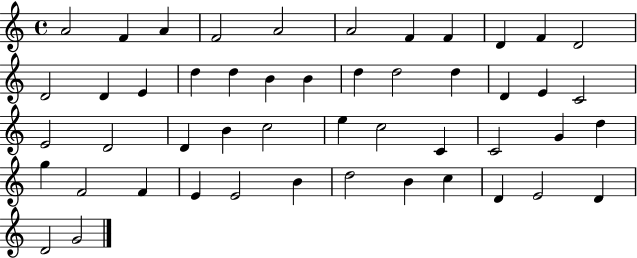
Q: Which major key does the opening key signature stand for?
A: C major